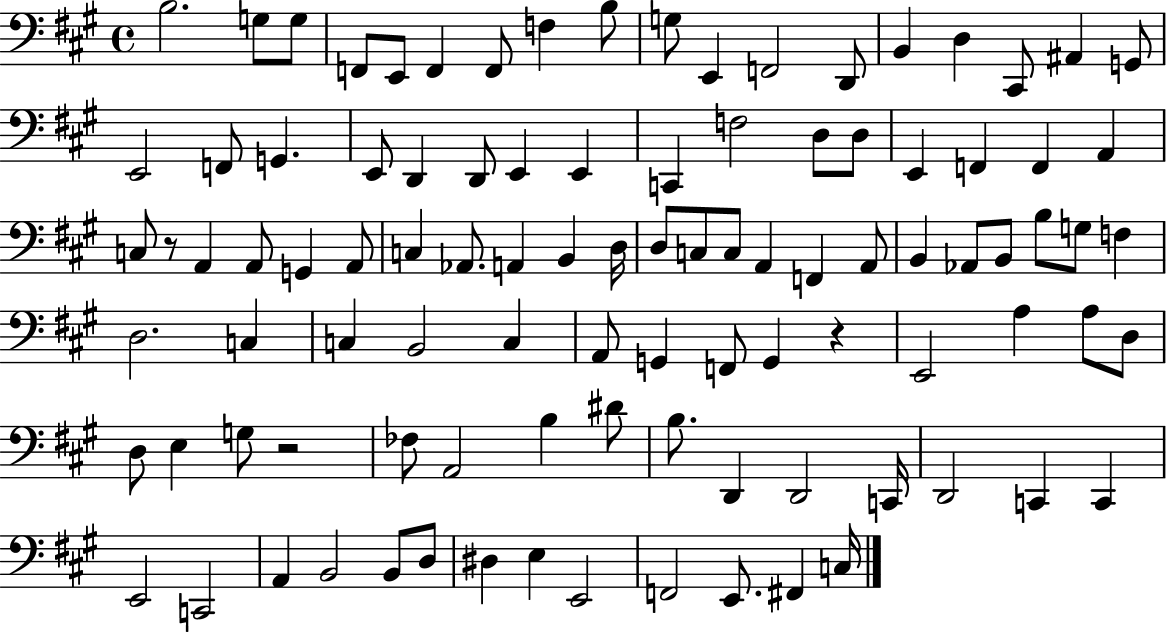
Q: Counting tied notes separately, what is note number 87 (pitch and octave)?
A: B2